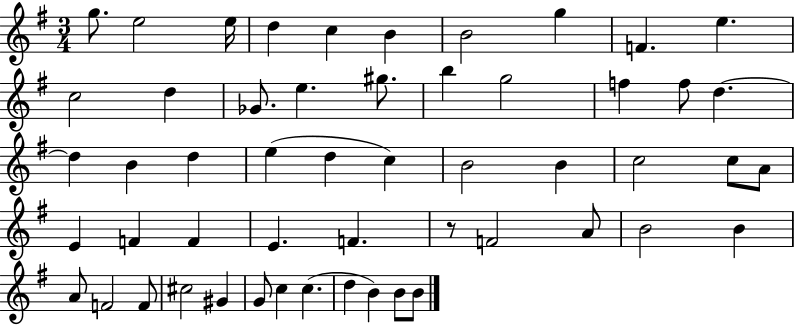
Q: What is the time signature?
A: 3/4